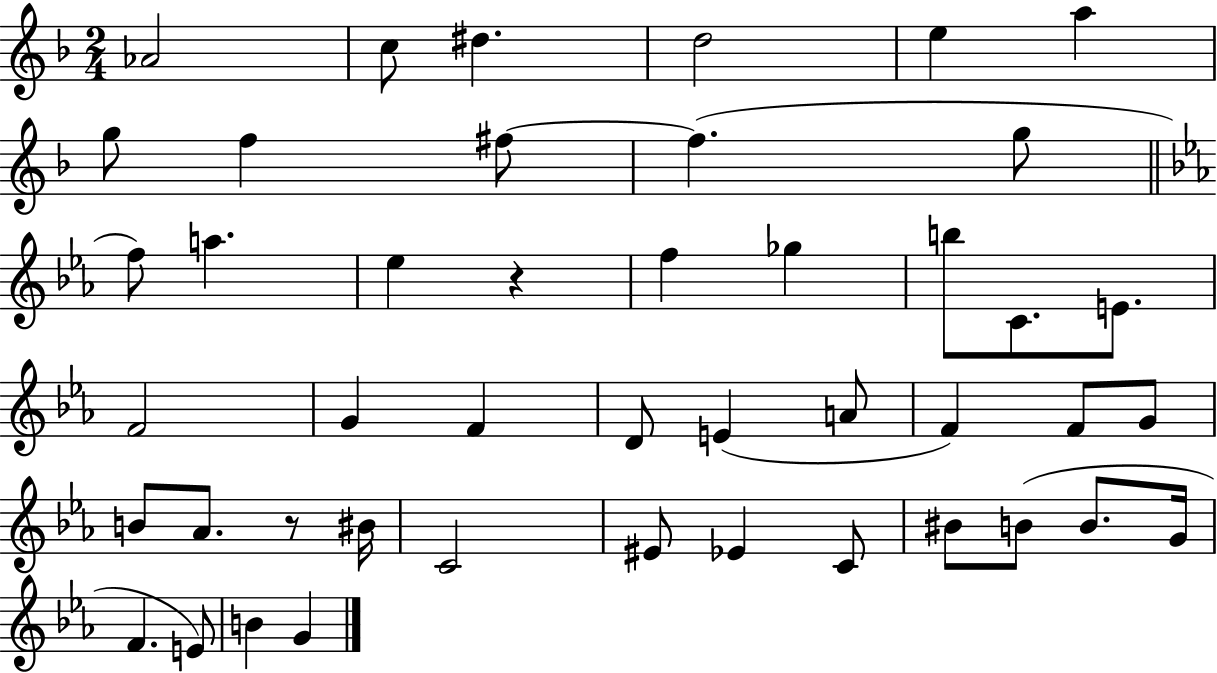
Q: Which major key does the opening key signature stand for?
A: F major